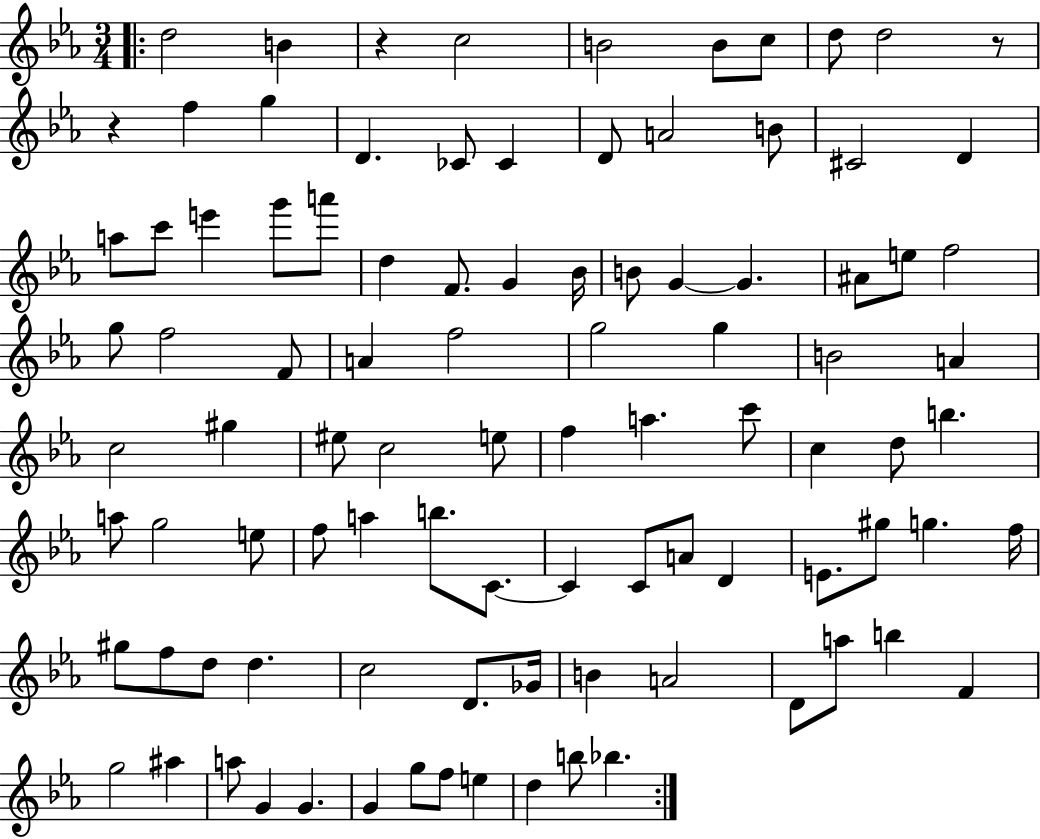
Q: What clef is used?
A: treble